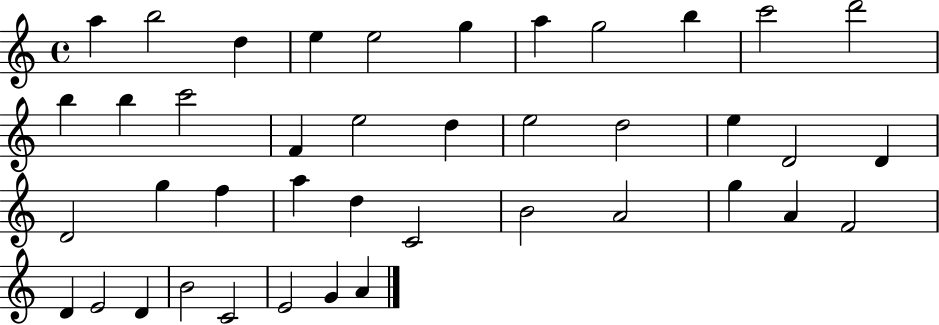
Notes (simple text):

A5/q B5/h D5/q E5/q E5/h G5/q A5/q G5/h B5/q C6/h D6/h B5/q B5/q C6/h F4/q E5/h D5/q E5/h D5/h E5/q D4/h D4/q D4/h G5/q F5/q A5/q D5/q C4/h B4/h A4/h G5/q A4/q F4/h D4/q E4/h D4/q B4/h C4/h E4/h G4/q A4/q